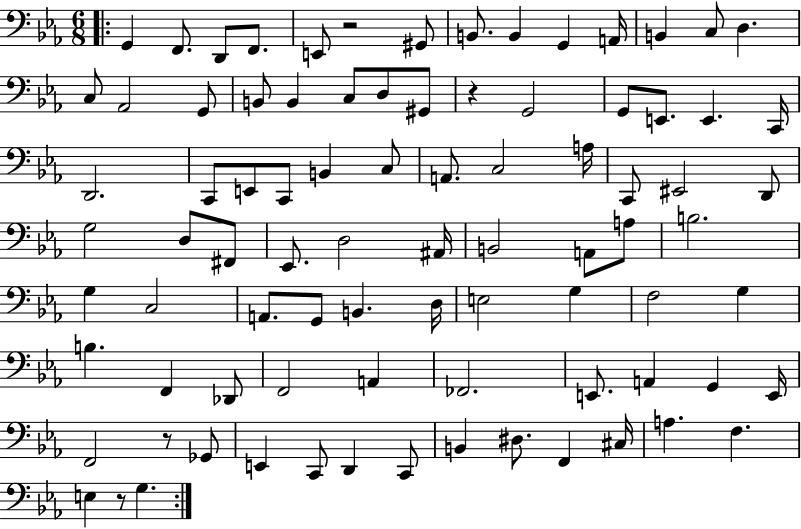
G2/q F2/e. D2/e F2/e. E2/e R/h G#2/e B2/e. B2/q G2/q A2/s B2/q C3/e D3/q. C3/e Ab2/h G2/e B2/e B2/q C3/e D3/e G#2/e R/q G2/h G2/e E2/e. E2/q. C2/s D2/h. C2/e E2/e C2/e B2/q C3/e A2/e. C3/h A3/s C2/e E#2/h D2/e G3/h D3/e F#2/e Eb2/e. D3/h A#2/s B2/h A2/e A3/e B3/h. G3/q C3/h A2/e. G2/e B2/q. D3/s E3/h G3/q F3/h G3/q B3/q. F2/q Db2/e F2/h A2/q Fb2/h. E2/e. A2/q G2/q E2/s F2/h R/e Gb2/e E2/q C2/e D2/q C2/e B2/q D#3/e. F2/q C#3/s A3/q. F3/q. E3/q R/e G3/q.